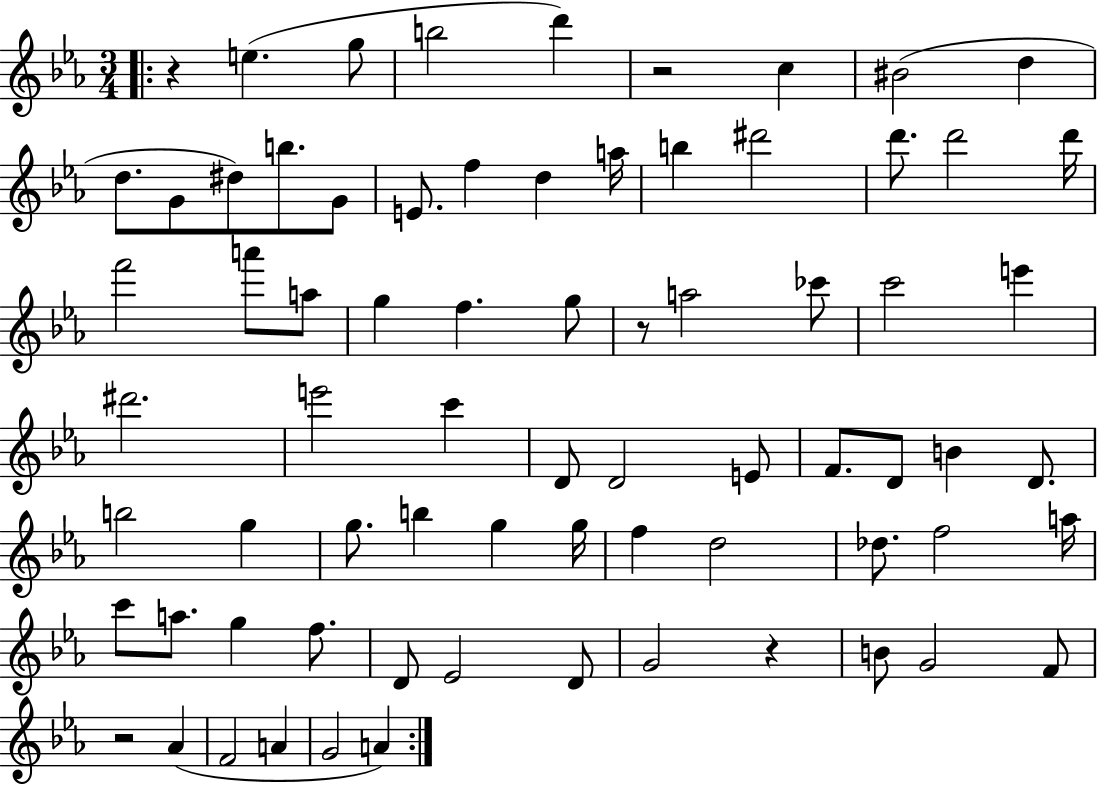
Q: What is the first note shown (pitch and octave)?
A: E5